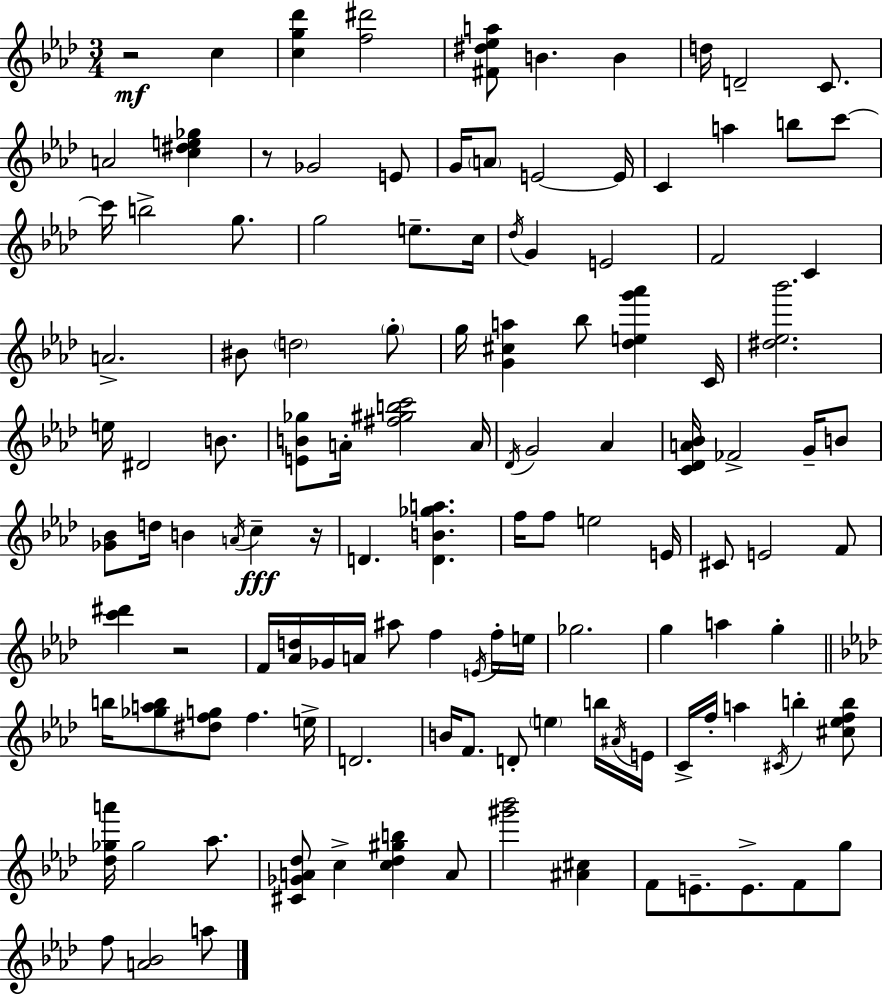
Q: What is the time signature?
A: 3/4